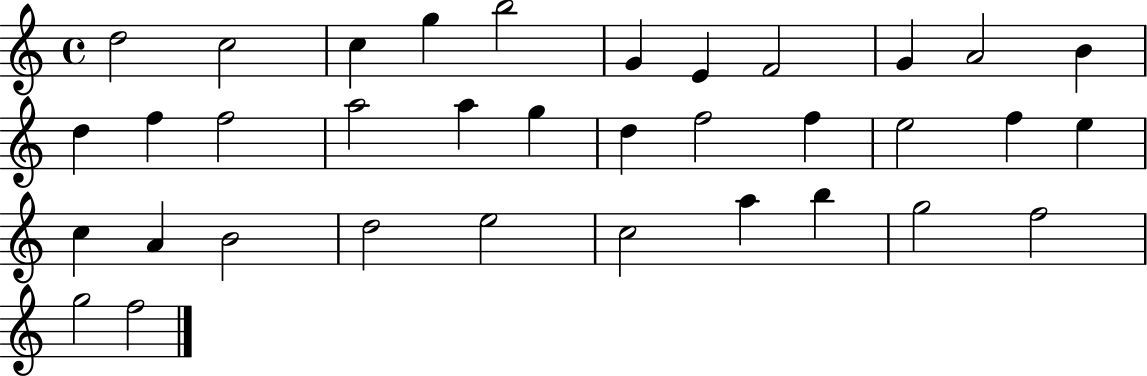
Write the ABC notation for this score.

X:1
T:
M:C
L:1/8
K:C
d4 c4 | c2 g2 b4 | G2 E2 F4 | G2 A4 B2 |
d2 f2 f4 | a4 a2 g2 | d2 f4 f2 | e4 f2 e2 |
c2 A2 B4 | d4 e4 | c4 a2 b2 | g4 f4 |
g4 f4 |]